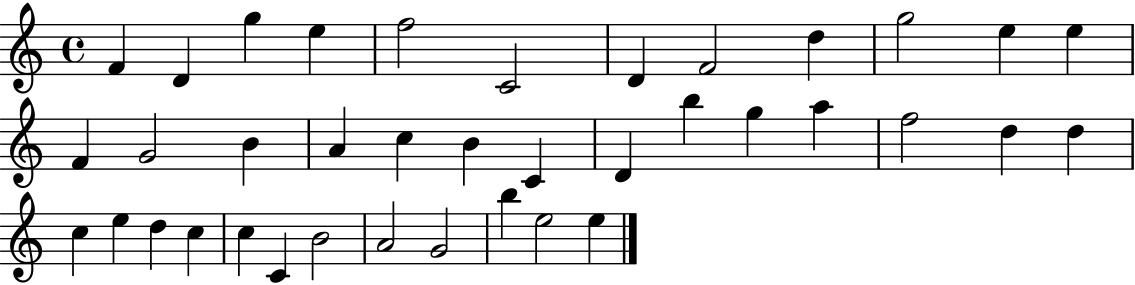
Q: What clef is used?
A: treble